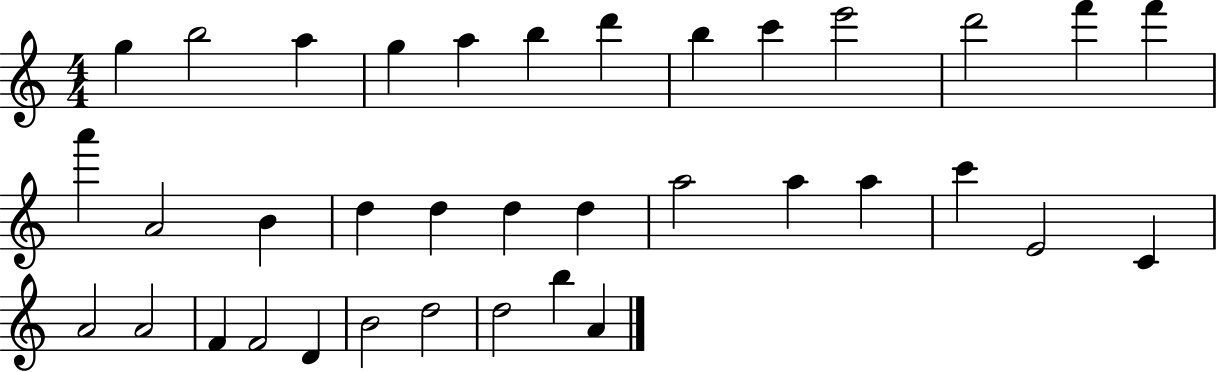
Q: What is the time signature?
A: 4/4